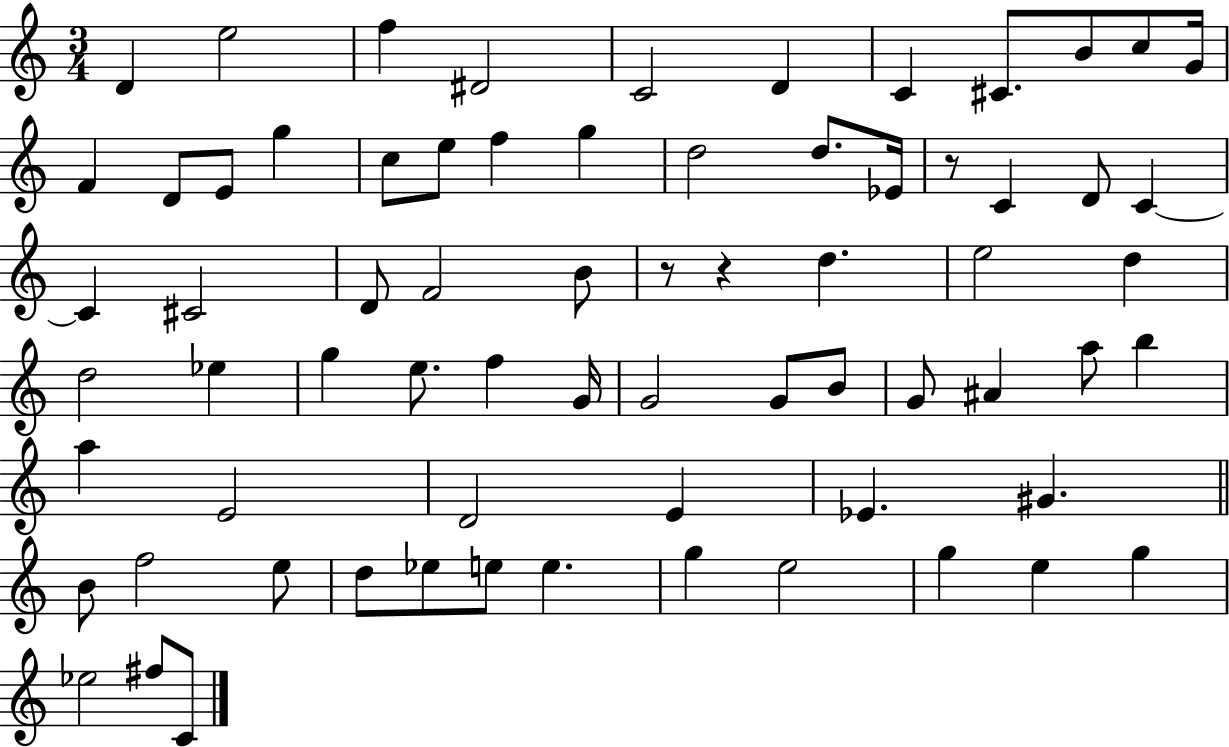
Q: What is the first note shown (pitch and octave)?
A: D4